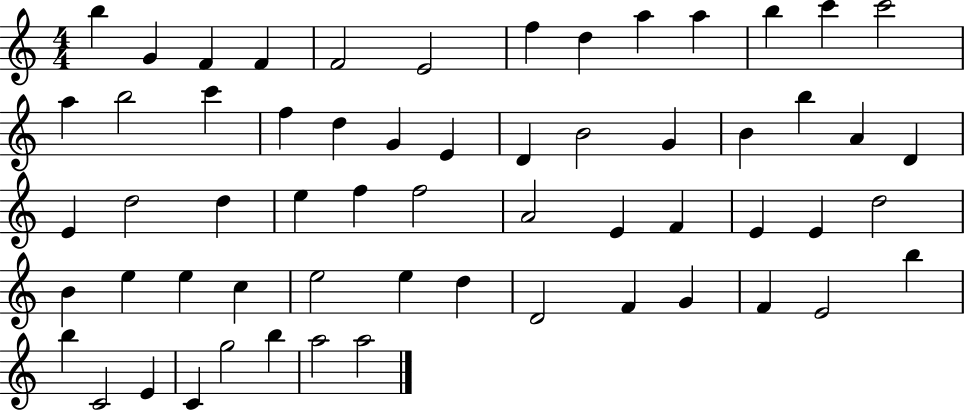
{
  \clef treble
  \numericTimeSignature
  \time 4/4
  \key c \major
  b''4 g'4 f'4 f'4 | f'2 e'2 | f''4 d''4 a''4 a''4 | b''4 c'''4 c'''2 | \break a''4 b''2 c'''4 | f''4 d''4 g'4 e'4 | d'4 b'2 g'4 | b'4 b''4 a'4 d'4 | \break e'4 d''2 d''4 | e''4 f''4 f''2 | a'2 e'4 f'4 | e'4 e'4 d''2 | \break b'4 e''4 e''4 c''4 | e''2 e''4 d''4 | d'2 f'4 g'4 | f'4 e'2 b''4 | \break b''4 c'2 e'4 | c'4 g''2 b''4 | a''2 a''2 | \bar "|."
}